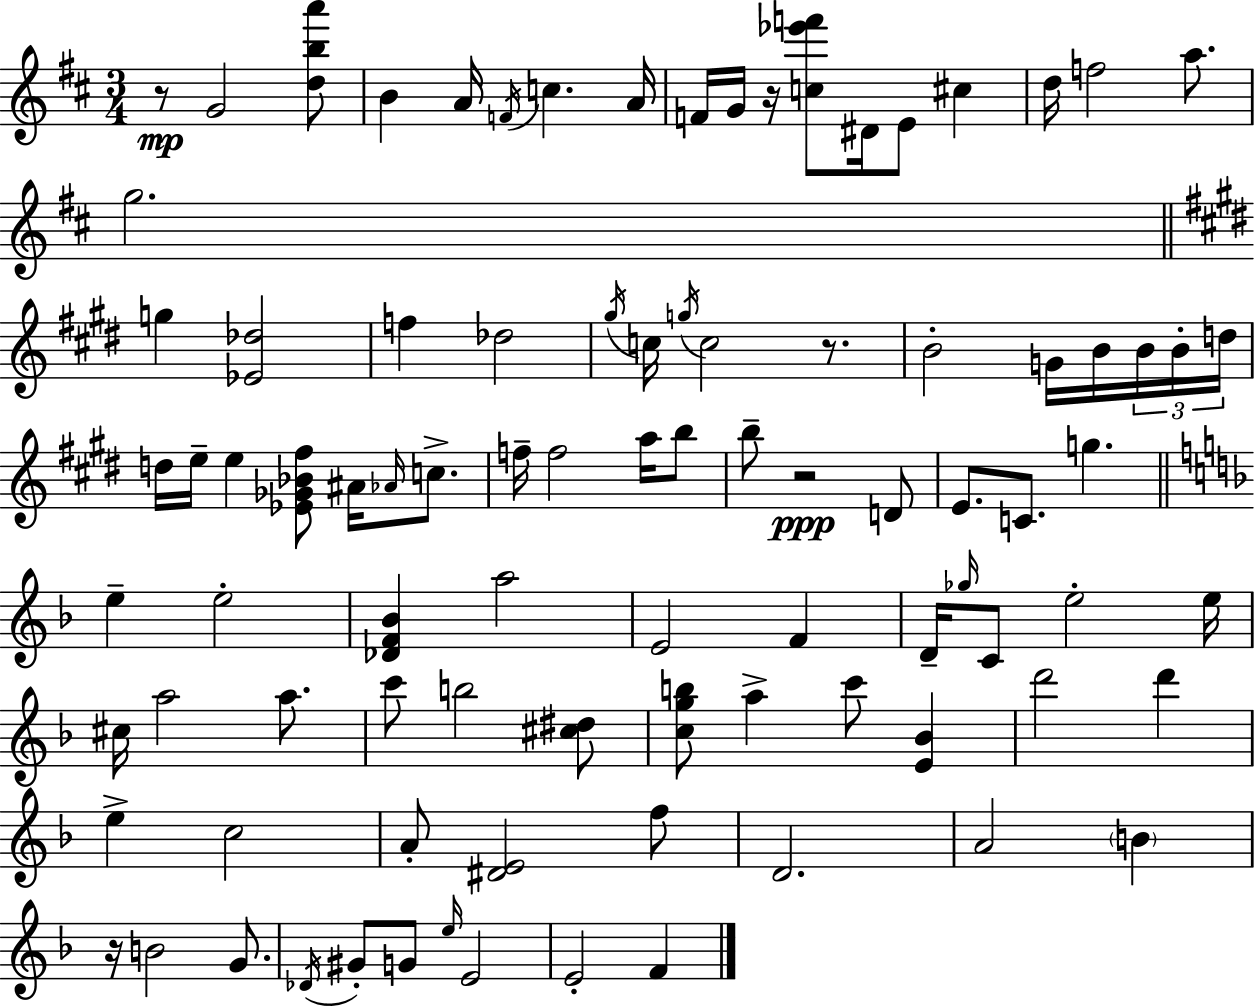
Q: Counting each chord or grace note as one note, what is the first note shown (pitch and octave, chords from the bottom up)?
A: G4